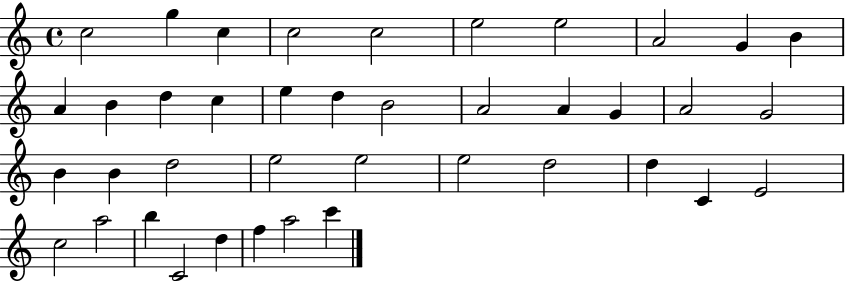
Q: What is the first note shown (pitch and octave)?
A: C5